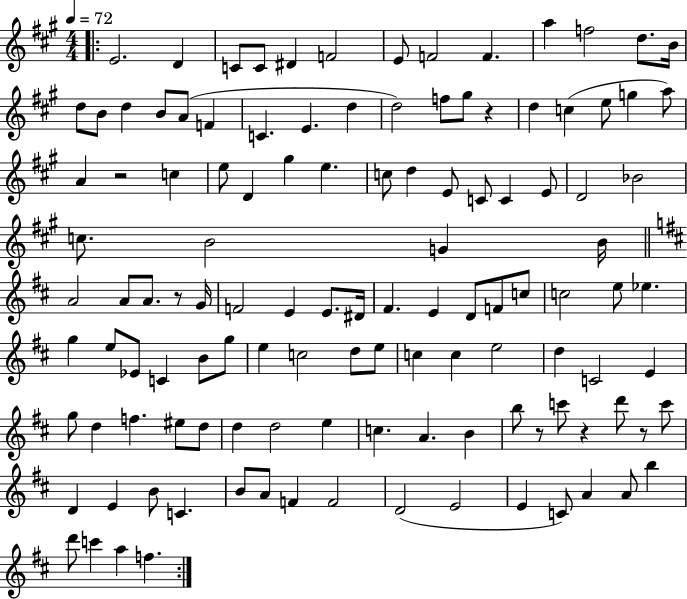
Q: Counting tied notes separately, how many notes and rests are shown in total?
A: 120